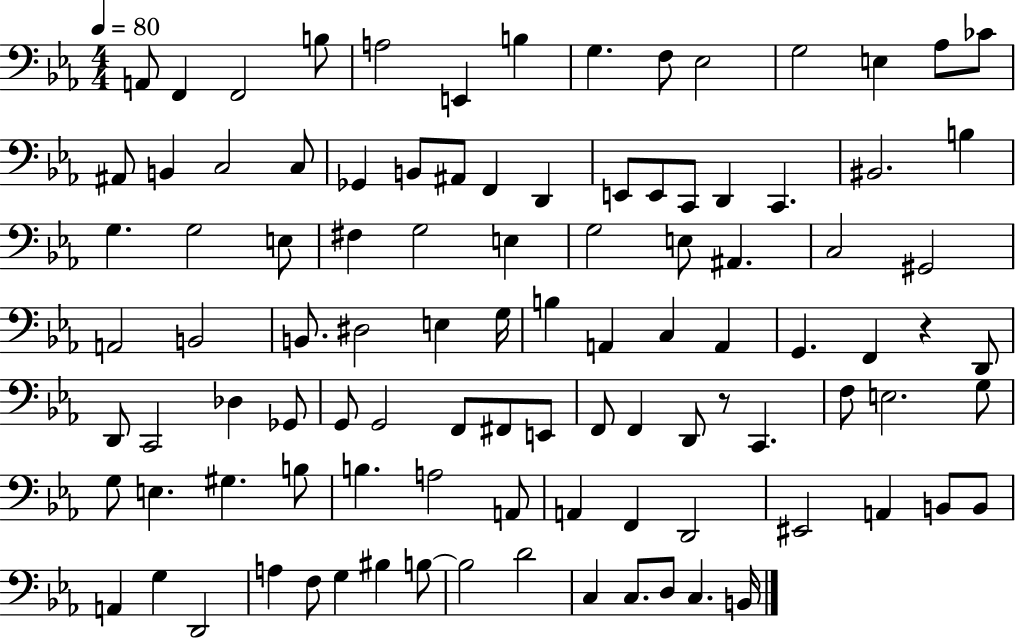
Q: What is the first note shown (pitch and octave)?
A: A2